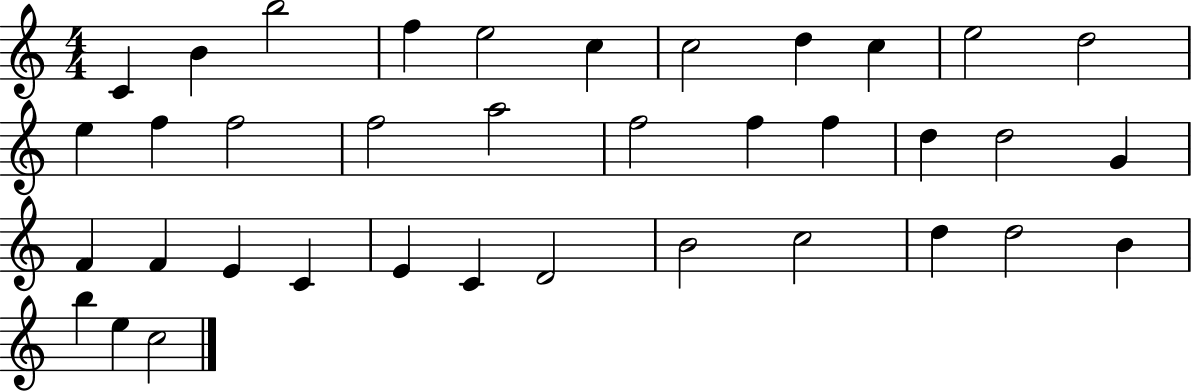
{
  \clef treble
  \numericTimeSignature
  \time 4/4
  \key c \major
  c'4 b'4 b''2 | f''4 e''2 c''4 | c''2 d''4 c''4 | e''2 d''2 | \break e''4 f''4 f''2 | f''2 a''2 | f''2 f''4 f''4 | d''4 d''2 g'4 | \break f'4 f'4 e'4 c'4 | e'4 c'4 d'2 | b'2 c''2 | d''4 d''2 b'4 | \break b''4 e''4 c''2 | \bar "|."
}